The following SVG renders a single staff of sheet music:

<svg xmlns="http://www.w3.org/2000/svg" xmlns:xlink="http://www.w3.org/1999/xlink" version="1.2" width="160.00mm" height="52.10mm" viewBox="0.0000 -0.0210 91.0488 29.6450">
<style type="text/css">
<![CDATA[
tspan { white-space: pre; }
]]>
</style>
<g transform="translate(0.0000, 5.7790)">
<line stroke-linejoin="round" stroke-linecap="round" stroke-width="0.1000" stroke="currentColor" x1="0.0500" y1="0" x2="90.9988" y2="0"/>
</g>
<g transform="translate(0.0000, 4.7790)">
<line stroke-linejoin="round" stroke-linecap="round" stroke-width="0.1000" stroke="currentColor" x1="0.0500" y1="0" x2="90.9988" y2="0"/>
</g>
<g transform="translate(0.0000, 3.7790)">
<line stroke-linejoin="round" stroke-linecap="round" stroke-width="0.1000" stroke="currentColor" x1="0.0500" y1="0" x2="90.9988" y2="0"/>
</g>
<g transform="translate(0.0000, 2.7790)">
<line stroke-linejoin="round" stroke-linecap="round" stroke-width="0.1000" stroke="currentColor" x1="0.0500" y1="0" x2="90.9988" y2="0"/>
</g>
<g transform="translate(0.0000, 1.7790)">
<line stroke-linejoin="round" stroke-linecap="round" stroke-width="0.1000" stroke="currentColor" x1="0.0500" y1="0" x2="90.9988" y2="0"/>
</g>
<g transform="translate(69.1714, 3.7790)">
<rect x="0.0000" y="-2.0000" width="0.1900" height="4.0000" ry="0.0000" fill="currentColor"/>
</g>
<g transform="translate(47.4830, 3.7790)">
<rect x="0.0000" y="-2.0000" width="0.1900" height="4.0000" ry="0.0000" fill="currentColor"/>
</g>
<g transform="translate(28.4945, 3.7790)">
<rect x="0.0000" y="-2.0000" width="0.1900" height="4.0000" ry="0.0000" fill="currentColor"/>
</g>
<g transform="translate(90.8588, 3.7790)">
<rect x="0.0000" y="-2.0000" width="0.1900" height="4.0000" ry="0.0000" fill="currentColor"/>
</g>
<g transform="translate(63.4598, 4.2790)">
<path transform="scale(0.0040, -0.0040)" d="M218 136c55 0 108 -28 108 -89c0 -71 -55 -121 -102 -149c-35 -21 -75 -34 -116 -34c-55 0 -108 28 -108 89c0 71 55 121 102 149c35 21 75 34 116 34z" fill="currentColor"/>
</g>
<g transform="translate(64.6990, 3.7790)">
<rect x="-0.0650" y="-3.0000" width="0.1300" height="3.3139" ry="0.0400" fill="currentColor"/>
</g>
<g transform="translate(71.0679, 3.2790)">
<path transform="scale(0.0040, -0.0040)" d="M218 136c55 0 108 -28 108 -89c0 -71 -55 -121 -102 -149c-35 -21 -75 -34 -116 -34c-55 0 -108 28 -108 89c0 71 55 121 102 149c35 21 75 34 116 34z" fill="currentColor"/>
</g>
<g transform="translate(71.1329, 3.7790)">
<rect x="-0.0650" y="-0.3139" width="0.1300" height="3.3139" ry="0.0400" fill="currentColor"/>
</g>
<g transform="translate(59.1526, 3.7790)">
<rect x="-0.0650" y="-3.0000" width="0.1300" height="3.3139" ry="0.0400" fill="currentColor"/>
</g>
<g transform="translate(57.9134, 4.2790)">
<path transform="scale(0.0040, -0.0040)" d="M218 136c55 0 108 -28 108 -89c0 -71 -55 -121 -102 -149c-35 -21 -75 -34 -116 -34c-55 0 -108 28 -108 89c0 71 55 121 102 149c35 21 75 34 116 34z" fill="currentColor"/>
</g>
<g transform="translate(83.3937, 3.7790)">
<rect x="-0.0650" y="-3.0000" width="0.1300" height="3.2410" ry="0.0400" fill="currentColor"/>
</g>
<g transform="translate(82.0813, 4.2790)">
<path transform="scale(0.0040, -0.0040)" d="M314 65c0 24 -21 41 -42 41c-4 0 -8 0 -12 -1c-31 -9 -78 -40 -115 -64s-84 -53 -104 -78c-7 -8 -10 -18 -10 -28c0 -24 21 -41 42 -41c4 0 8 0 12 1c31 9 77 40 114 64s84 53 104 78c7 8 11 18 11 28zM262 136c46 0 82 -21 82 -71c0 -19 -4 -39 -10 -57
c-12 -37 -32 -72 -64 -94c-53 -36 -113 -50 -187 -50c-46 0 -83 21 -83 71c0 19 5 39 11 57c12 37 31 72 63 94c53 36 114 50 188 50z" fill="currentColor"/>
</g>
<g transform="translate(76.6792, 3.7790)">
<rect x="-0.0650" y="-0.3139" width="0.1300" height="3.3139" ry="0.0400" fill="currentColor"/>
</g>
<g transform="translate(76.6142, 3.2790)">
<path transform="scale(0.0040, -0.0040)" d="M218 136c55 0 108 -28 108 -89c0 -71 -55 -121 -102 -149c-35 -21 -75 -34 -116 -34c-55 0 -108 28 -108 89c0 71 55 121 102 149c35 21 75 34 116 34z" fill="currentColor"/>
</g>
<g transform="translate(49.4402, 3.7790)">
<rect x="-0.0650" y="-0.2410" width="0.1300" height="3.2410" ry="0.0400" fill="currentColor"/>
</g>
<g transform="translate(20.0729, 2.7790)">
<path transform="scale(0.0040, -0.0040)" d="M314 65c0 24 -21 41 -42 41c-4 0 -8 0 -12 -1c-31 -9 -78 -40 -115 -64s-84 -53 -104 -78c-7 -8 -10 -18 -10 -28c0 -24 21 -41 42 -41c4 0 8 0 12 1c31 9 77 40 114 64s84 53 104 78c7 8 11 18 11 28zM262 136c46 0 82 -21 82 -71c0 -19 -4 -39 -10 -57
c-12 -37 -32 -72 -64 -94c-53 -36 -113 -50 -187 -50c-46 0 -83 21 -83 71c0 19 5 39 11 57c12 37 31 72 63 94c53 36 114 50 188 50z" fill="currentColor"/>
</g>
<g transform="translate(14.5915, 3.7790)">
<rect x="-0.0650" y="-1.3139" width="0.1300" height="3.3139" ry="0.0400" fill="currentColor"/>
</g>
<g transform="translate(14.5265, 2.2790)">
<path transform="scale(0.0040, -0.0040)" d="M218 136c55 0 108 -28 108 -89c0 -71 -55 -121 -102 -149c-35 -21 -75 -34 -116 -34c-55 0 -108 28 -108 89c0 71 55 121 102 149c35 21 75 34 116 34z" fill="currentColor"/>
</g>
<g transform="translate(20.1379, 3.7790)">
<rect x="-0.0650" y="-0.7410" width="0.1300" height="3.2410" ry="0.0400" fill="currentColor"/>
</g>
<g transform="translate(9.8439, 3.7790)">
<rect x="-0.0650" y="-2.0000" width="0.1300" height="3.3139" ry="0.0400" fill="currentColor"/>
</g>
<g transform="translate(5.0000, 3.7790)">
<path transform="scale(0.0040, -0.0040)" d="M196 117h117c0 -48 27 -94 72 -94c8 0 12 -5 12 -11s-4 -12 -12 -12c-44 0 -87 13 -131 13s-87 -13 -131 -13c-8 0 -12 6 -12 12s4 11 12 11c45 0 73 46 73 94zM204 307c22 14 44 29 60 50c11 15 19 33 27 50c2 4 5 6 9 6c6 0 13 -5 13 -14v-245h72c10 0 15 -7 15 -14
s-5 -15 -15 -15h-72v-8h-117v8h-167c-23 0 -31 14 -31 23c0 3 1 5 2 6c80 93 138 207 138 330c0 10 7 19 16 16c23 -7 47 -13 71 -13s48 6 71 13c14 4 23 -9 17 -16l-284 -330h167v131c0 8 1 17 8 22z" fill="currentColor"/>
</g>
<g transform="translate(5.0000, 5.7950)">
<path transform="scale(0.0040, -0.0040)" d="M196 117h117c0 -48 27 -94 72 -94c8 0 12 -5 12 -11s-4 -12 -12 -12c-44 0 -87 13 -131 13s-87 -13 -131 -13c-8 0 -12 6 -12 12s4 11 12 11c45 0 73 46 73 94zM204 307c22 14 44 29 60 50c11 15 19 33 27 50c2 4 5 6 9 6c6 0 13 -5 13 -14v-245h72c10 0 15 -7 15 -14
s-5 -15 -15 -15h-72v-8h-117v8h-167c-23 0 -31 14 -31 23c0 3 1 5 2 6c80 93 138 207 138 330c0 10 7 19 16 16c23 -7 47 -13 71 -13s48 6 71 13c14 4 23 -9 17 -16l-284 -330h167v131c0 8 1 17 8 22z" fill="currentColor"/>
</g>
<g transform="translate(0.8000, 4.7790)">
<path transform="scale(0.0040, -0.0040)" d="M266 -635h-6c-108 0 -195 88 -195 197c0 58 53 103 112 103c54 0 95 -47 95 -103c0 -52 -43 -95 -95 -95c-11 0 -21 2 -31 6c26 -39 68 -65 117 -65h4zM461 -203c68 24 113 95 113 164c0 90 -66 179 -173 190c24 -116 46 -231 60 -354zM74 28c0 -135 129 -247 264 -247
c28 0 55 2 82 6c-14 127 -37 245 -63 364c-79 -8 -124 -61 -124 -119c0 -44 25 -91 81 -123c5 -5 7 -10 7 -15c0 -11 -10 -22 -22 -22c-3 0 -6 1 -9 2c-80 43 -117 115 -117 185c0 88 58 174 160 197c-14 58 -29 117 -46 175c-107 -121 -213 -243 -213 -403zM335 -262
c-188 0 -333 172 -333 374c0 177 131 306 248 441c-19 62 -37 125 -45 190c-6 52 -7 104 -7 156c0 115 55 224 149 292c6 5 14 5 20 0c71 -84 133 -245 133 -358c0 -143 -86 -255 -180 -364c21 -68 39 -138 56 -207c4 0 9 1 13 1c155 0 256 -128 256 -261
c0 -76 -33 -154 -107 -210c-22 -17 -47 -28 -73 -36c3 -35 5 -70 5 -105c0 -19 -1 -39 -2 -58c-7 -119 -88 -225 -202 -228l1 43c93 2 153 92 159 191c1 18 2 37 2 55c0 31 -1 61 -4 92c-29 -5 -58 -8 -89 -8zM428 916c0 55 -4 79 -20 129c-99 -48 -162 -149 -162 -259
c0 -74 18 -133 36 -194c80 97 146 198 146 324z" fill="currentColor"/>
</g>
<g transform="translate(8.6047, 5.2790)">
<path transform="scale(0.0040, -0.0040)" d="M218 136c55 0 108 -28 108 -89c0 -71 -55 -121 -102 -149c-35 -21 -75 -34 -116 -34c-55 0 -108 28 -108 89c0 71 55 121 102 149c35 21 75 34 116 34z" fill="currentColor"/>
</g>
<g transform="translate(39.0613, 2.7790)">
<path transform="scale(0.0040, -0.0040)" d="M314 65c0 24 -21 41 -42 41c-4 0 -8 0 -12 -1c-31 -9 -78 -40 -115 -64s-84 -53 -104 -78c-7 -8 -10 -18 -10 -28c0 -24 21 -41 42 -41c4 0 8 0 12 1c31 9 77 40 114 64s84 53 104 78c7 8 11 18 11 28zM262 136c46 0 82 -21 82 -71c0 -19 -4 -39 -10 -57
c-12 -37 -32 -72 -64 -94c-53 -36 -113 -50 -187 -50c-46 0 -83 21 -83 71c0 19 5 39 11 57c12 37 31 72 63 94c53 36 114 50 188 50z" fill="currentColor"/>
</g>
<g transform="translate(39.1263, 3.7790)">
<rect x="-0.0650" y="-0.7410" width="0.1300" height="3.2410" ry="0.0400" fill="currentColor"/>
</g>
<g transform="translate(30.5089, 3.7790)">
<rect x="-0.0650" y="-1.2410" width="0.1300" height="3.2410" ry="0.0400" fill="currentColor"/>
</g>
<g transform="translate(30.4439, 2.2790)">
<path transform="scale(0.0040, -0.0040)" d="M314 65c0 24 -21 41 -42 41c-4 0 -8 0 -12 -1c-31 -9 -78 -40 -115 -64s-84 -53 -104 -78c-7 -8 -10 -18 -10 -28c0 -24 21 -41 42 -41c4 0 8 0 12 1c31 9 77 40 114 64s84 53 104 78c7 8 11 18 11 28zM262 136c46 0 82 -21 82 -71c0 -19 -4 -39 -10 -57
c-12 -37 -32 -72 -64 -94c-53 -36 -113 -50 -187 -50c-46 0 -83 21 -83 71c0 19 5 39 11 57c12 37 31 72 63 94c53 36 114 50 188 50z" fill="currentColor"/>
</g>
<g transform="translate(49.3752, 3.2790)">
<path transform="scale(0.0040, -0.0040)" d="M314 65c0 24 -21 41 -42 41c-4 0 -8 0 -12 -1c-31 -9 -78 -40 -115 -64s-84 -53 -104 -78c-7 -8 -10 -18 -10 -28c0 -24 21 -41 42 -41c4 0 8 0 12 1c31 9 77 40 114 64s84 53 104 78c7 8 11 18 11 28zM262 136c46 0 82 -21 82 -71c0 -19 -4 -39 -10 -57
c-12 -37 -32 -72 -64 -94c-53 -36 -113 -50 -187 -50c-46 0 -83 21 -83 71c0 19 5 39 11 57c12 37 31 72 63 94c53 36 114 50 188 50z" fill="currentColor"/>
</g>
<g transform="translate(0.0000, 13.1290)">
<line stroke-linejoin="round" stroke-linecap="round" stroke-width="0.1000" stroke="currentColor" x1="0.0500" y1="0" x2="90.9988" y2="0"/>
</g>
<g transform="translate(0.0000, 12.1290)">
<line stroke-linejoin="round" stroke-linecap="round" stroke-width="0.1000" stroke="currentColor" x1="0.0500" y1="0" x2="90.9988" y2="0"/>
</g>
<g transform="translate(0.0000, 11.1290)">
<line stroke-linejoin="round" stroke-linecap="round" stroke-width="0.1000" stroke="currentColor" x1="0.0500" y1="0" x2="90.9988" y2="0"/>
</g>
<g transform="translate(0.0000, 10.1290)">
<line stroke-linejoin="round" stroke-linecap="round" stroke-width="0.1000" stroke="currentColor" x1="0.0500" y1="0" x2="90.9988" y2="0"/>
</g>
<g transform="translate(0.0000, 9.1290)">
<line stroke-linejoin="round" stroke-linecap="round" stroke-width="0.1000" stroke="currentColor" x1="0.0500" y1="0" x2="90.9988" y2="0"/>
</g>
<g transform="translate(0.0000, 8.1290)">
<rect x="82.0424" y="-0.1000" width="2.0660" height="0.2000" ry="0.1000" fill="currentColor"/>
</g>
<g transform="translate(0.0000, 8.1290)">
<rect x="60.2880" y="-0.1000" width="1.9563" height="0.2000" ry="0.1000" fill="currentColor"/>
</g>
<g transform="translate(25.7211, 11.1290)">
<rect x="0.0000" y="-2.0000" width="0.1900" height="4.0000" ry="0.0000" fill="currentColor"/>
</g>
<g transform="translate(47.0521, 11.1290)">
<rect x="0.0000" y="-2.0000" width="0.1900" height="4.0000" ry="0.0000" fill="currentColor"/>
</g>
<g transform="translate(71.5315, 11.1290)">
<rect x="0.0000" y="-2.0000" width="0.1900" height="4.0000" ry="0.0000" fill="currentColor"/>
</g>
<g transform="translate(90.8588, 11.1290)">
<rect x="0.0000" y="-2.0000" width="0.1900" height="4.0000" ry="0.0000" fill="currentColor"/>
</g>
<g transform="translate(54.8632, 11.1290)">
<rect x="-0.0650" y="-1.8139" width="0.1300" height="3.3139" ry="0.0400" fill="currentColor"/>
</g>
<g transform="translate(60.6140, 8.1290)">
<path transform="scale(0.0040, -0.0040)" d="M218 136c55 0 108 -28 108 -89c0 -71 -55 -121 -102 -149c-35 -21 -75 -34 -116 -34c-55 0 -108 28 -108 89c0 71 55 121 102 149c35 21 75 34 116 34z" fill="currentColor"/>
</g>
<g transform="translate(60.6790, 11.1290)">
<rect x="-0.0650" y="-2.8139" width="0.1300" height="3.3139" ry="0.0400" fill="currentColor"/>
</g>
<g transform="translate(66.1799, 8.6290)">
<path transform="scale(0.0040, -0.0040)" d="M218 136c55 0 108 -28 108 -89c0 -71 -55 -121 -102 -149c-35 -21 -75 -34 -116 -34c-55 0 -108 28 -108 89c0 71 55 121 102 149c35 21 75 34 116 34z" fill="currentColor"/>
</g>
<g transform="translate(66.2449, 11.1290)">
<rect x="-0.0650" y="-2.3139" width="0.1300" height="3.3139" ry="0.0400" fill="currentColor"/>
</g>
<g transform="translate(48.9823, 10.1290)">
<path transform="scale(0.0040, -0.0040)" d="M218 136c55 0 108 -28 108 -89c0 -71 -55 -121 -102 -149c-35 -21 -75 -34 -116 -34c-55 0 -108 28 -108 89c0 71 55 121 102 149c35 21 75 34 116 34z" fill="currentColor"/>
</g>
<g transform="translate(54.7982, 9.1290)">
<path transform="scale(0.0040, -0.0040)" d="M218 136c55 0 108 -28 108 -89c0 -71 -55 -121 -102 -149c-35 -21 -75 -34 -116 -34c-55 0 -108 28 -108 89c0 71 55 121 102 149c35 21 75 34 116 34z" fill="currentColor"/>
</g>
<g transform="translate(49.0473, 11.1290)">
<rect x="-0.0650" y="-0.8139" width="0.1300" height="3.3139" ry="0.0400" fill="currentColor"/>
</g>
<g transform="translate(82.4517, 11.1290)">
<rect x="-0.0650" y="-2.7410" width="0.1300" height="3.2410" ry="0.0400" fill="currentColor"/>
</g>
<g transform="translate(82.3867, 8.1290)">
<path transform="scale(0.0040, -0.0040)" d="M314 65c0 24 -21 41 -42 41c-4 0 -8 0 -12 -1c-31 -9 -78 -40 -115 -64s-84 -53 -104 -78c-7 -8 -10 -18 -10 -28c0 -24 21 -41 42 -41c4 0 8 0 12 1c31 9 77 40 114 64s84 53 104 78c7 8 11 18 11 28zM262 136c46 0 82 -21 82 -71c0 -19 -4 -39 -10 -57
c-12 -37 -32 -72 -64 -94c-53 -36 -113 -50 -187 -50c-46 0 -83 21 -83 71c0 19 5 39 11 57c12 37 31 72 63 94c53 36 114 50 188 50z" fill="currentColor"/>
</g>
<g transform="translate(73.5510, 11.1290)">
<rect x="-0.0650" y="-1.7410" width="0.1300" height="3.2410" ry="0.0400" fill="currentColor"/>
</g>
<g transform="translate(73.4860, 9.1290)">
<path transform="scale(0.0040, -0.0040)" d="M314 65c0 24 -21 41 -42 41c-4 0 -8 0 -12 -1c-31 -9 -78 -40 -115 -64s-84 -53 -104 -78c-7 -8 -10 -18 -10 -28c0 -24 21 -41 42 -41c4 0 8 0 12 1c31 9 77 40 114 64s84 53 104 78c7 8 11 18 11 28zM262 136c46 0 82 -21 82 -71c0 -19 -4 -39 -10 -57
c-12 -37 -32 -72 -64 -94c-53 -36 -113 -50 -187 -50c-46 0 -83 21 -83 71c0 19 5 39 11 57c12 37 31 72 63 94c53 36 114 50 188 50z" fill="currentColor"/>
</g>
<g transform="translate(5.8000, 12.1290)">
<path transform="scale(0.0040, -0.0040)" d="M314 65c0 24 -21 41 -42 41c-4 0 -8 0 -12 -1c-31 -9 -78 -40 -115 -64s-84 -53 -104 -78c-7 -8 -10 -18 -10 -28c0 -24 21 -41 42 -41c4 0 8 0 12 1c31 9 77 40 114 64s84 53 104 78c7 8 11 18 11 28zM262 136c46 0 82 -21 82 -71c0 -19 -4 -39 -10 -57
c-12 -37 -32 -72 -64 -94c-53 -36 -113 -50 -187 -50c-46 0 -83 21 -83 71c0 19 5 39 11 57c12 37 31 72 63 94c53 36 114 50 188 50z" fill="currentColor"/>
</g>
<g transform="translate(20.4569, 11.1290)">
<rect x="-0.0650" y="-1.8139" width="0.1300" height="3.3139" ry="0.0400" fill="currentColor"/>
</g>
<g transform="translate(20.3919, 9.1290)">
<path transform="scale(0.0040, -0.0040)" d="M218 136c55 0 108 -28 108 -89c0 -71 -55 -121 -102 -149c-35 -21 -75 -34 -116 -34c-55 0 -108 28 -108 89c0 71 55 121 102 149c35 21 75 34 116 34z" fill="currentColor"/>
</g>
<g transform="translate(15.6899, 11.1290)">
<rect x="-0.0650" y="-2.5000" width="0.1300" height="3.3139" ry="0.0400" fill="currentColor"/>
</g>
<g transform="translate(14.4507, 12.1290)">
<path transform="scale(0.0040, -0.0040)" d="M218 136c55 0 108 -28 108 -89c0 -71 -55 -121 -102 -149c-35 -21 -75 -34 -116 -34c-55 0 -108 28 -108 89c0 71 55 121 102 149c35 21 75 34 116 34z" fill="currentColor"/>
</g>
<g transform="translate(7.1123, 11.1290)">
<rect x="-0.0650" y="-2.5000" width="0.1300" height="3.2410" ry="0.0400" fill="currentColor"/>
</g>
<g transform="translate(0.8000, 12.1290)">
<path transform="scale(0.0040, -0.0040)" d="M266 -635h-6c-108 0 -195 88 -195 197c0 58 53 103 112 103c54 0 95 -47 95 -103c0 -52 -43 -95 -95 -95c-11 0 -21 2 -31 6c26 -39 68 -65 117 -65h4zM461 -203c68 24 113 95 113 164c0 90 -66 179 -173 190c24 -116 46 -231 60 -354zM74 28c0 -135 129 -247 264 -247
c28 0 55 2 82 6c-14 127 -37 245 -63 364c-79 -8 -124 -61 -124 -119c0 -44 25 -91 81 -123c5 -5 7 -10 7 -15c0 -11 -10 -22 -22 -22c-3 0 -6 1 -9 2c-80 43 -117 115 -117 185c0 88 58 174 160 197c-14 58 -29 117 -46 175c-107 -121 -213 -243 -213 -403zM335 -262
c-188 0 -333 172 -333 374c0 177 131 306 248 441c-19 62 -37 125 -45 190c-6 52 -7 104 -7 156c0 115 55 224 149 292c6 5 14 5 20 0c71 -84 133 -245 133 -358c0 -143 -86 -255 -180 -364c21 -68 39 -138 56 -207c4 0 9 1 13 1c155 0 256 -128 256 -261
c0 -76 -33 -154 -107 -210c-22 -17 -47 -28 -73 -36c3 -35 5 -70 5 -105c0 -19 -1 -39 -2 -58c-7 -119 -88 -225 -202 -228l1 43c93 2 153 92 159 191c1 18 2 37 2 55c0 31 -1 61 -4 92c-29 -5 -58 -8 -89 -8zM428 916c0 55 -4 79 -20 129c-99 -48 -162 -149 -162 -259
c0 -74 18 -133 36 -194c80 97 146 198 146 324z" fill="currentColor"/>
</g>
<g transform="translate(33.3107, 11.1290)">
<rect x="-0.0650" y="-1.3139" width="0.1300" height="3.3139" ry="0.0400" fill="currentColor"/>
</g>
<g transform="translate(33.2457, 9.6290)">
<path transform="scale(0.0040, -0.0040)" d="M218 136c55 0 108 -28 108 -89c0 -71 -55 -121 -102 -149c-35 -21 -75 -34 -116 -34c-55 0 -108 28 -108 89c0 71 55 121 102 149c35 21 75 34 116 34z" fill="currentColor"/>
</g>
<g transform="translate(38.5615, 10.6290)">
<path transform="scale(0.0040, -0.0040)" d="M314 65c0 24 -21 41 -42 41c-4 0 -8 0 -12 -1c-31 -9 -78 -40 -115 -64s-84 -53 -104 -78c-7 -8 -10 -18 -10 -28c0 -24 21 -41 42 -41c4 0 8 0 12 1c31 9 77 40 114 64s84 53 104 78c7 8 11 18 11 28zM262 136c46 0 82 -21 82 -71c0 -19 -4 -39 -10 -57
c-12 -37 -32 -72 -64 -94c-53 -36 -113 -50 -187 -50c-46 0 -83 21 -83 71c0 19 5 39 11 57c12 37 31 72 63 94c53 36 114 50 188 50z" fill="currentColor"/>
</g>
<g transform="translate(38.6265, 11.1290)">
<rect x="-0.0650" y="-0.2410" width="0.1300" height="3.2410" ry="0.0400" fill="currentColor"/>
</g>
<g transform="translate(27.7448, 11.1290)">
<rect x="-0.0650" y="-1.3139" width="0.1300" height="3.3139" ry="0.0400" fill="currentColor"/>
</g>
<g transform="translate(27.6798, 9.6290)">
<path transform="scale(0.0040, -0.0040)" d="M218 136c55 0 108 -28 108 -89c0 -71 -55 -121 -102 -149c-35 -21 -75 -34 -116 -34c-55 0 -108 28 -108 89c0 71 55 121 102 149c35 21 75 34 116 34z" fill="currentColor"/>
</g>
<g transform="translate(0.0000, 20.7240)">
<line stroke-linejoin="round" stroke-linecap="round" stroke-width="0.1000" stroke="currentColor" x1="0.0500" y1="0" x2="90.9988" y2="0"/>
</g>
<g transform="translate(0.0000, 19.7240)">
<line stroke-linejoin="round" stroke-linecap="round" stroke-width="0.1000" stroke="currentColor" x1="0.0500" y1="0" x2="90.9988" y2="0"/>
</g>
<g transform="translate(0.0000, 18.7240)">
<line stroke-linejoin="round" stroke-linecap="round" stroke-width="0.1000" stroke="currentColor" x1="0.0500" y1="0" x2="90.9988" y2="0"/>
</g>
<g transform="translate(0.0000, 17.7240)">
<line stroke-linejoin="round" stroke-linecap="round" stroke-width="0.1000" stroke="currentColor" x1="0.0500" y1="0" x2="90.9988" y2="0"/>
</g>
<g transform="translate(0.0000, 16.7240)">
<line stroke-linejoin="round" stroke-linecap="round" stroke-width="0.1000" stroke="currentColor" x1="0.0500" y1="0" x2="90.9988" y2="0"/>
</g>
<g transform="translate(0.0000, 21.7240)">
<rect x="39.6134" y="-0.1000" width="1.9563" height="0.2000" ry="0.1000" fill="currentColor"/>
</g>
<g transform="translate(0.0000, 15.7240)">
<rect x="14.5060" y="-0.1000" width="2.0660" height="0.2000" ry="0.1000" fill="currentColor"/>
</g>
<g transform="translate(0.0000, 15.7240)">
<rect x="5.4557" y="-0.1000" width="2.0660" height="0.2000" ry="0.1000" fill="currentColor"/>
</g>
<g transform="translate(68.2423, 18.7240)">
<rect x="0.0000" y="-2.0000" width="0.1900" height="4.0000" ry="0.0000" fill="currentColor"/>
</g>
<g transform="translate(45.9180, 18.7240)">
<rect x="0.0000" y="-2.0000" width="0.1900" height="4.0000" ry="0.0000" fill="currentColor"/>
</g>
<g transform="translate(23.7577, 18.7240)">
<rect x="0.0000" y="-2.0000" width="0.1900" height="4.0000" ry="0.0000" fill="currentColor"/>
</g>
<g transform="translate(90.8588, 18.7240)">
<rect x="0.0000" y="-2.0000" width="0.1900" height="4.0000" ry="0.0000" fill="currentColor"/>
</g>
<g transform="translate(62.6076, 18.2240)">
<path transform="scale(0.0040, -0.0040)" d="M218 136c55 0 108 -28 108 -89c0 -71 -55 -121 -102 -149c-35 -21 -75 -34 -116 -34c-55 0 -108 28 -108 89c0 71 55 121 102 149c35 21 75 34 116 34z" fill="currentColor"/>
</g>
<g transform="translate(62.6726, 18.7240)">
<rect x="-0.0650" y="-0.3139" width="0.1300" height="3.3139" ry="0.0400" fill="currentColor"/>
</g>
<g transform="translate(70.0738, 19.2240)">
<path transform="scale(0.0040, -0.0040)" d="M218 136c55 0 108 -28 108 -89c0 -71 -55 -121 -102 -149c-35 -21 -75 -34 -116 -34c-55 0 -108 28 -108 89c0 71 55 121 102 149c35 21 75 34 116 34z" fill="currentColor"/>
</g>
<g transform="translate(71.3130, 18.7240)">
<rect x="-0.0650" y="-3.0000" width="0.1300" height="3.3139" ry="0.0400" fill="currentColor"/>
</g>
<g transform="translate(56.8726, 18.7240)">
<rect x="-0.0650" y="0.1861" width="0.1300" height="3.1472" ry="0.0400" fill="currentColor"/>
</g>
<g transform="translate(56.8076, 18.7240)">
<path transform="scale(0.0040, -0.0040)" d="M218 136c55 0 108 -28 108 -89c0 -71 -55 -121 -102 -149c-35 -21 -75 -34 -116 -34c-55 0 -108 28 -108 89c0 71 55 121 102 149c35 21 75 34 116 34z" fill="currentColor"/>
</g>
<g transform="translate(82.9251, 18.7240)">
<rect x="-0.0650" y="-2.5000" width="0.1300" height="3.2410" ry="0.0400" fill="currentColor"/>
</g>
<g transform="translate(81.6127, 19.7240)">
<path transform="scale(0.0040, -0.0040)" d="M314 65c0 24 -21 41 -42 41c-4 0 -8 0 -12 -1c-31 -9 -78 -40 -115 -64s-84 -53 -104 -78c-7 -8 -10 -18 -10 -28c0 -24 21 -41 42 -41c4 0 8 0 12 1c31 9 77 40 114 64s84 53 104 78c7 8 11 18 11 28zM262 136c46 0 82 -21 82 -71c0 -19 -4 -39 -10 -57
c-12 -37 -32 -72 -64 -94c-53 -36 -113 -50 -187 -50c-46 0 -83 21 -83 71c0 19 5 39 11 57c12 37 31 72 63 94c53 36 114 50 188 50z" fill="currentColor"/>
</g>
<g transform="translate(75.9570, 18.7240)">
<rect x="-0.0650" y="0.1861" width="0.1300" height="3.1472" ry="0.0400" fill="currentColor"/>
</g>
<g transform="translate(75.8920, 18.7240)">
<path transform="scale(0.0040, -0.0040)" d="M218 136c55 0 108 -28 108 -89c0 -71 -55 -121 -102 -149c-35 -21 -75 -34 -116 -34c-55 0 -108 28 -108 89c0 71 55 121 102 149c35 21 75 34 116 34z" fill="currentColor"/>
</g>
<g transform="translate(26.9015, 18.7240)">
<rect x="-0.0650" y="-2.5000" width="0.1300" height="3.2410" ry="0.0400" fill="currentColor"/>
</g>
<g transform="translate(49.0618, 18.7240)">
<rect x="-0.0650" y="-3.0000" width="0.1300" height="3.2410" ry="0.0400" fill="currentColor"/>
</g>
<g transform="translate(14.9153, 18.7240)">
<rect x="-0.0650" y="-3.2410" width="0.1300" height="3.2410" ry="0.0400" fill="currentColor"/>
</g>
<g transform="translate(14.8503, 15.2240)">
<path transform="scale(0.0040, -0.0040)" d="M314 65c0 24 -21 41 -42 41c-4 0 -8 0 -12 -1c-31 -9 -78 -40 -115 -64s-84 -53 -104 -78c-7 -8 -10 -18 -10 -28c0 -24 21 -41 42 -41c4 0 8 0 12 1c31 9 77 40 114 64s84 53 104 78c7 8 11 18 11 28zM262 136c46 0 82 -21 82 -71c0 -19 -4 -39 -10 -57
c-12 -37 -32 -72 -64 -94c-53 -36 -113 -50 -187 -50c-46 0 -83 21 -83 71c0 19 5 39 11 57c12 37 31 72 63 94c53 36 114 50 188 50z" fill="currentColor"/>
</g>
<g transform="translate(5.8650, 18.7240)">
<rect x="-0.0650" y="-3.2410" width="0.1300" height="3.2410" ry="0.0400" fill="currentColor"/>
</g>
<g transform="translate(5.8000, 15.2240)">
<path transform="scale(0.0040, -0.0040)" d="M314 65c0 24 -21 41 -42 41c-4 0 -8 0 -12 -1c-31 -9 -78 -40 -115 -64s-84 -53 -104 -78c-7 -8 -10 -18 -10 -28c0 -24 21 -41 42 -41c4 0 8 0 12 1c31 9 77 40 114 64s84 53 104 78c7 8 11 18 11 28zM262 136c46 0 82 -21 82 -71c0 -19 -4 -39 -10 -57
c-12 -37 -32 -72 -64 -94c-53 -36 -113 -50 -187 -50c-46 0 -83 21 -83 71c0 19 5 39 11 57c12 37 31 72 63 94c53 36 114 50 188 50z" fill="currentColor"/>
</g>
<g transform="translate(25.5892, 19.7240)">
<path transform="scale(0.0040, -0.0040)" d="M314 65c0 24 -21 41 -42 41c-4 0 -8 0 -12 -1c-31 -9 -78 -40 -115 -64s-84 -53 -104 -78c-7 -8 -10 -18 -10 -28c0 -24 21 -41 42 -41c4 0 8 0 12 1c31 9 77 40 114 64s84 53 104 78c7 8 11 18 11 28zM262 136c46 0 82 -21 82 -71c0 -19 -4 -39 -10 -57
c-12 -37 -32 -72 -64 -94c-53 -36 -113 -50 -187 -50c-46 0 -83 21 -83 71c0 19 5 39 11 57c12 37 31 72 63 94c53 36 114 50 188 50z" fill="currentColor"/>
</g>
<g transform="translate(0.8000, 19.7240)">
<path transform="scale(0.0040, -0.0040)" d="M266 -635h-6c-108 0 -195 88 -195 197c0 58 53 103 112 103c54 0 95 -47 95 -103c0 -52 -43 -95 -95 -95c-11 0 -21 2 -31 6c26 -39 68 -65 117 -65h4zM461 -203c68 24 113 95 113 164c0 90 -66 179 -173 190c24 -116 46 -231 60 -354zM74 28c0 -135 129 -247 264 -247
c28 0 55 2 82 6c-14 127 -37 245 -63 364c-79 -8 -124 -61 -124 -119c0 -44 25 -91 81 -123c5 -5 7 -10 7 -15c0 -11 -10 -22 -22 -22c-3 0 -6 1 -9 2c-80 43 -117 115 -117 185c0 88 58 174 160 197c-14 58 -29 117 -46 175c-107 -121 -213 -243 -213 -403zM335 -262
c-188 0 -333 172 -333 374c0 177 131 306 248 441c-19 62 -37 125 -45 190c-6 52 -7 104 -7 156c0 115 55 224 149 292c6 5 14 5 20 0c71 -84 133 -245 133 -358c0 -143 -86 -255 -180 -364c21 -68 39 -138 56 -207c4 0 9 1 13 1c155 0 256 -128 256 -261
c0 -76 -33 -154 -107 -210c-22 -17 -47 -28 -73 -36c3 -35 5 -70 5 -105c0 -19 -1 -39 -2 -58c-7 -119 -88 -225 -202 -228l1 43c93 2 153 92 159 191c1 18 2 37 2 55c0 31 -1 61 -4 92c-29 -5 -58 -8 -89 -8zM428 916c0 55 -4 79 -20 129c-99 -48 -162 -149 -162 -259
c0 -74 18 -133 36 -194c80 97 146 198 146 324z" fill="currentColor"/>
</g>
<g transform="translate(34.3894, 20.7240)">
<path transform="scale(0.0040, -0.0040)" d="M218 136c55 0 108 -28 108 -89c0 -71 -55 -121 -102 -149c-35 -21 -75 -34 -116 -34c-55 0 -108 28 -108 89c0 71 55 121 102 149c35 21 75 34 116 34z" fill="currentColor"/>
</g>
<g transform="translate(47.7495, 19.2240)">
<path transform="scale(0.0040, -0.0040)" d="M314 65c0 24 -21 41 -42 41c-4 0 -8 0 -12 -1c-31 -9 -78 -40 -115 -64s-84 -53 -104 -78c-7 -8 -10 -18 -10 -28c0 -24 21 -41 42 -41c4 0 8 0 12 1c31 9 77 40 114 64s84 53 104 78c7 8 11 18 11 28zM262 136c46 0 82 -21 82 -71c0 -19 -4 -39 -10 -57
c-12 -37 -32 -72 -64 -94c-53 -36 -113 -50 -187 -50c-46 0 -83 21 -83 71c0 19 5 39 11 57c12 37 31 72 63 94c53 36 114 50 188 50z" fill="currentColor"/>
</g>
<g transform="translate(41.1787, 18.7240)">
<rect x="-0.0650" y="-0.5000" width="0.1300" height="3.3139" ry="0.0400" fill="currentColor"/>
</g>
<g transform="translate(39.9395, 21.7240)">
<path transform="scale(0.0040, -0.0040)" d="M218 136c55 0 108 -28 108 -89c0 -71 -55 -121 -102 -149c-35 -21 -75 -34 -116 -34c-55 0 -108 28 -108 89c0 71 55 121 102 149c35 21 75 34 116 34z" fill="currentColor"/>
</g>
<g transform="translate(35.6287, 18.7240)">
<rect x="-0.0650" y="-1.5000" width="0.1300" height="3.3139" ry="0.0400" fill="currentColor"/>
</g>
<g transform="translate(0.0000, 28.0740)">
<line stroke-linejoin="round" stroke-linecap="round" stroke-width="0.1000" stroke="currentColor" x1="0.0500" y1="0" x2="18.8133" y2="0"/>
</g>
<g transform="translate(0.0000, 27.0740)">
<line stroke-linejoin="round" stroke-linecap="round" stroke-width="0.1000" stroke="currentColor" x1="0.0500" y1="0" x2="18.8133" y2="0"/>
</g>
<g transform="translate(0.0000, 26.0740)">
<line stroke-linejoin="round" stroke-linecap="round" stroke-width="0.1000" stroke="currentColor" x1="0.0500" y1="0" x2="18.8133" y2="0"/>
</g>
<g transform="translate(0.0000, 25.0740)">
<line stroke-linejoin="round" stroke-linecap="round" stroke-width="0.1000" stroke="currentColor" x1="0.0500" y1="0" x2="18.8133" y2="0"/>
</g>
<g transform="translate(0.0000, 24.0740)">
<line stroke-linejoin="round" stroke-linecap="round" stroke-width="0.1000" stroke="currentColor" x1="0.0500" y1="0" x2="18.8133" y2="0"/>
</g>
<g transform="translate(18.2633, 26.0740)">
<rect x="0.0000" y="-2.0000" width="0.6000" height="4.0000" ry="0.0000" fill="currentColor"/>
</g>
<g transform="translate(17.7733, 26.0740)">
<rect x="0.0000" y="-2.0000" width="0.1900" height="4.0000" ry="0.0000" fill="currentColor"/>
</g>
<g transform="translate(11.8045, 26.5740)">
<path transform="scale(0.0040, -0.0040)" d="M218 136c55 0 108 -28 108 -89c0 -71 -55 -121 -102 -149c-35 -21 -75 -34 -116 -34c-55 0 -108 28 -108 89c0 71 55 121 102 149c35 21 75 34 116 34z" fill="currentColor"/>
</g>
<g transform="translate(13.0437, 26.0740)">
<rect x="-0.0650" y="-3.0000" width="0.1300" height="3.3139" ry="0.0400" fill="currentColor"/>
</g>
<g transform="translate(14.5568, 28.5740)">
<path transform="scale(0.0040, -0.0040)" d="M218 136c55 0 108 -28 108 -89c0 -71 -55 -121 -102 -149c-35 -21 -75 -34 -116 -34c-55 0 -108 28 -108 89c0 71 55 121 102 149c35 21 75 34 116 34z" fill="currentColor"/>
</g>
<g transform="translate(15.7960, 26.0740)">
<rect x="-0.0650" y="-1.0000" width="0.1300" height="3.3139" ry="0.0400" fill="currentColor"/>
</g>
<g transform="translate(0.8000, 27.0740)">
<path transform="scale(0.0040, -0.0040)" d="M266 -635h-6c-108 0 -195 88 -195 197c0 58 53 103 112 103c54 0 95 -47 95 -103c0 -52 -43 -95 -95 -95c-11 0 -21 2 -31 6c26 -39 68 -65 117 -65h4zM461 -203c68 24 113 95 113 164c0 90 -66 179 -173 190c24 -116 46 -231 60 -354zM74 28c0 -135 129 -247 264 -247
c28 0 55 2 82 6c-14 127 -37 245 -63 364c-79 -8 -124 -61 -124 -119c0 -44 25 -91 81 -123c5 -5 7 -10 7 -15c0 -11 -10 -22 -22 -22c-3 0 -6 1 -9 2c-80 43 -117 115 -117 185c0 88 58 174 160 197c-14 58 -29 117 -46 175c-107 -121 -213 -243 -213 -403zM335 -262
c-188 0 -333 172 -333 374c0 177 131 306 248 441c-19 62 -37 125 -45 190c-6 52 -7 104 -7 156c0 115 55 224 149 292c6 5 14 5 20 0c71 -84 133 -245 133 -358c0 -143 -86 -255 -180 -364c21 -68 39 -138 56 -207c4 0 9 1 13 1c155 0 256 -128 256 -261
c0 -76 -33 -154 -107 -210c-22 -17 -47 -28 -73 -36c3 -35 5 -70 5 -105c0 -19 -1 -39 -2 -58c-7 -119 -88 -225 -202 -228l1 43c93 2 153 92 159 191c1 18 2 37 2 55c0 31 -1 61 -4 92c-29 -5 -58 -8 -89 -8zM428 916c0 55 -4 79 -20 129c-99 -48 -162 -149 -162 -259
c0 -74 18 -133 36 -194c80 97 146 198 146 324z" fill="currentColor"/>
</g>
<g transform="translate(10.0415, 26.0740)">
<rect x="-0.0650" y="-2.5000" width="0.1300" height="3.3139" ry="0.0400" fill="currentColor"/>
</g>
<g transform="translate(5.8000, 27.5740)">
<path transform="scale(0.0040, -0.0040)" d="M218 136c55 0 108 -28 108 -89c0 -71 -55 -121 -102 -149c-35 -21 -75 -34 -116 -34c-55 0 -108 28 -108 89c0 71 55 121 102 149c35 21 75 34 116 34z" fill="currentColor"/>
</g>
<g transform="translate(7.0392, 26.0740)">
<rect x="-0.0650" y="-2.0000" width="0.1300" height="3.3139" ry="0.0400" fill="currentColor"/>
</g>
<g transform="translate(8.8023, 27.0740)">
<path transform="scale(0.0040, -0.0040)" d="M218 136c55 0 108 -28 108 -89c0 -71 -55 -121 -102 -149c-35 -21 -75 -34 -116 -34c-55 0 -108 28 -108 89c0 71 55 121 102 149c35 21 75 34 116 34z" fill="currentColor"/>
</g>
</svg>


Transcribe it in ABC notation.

X:1
T:
M:4/4
L:1/8
K:C
F2 e2 d4 | e4 d4 | c4 A2 A2 | c2 c2 A4 |
G4 G2 f2 | e2 e2 c4 | d2 f2 a2 g2 | f4 a4 |
b4 b4 | G4 E2 C2 | A4 B2 c2 | A2 B2 G4 |
F2 G2 A2 D2 |]